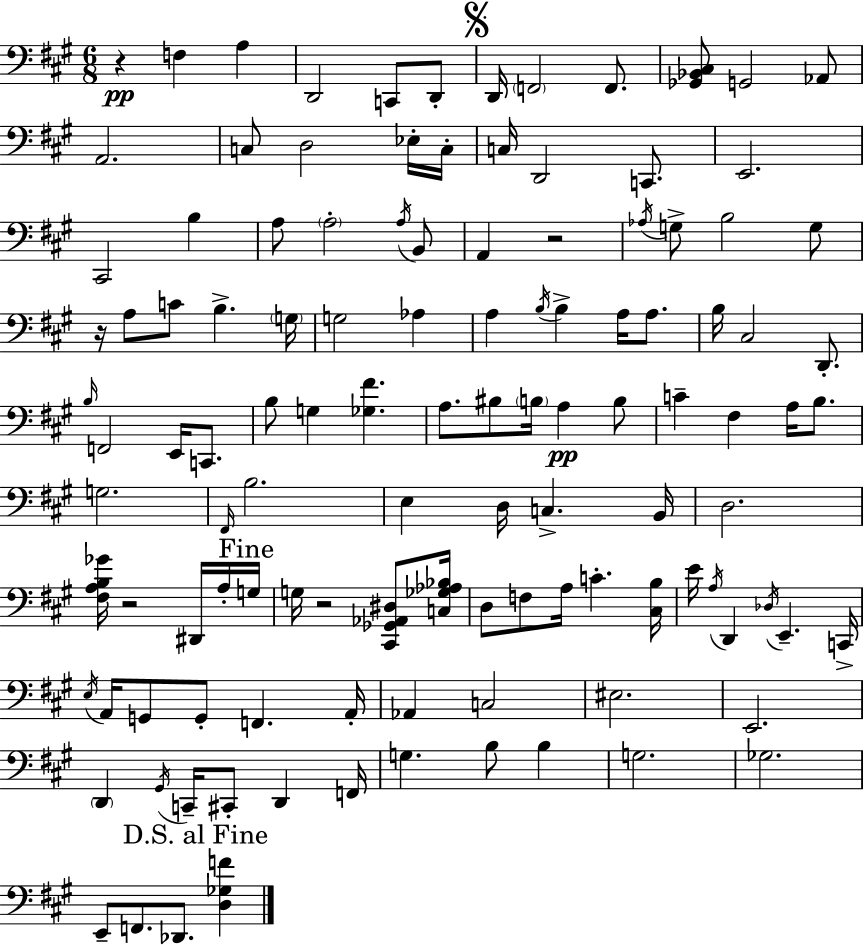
X:1
T:
M:6/8
L:1/8
K:A clef=bass
!pp!z2 =F,2 A,2 | D,,4 =C,, .D,, !segno!| D,,/2 =F,,4 =F,,3/2 | [_G,,_B,,C,] =G,,4 _A,, |
A,,6 | =C, D,4 ._E,/2 .=C,/2 | =C,/2 D,,4 =C,,3/2 | E,,6 |
C,,4 B,2 | A, .A,4 {/A,/2} B,, | A,,2 z4 | {/_A,/2} !accent!=G, B,4 =G, |
z/2 A, =C !accent!B,3 =G,/2 | =G,4 _A,2 | A,2 {/B,/2} !accent!B,2 A,/2 A,3/2 | B,/2 C,4 .D,,3/2 |
{B,/2} =F,,4 E,,/2 =C,,3/2 | B, =G,2 [_G,F]3 | A,3/2 ^B, =B,/2 !pp!A,2 =B, | !tenuto!=C2 F,2 A,/2 B,3/2 |
=G,6 | {F,,/2} B,6 | E,2 D,/2 !accent!=C,3 B,,/2 | D,6 |
[F,A,B,_G]/2 z4 ^D,,/2 .A,/2 =G,/2 "^Fine"| =G,/2 z4 [C,,_G,,_A,,^D,] [=C,_G,_A,_B,]/2 | D, =F, A,/2 .=C3 [^C,B,]/2 | E/2 {/A,/2} D,,2 {/_D,/2} !tenuto!E,,3 !accent!=C,,/2 |
{/E,/2} A,,/2 =G,, .=G,, =F,,3 .A,,/2 | _A,,2 =C,4 | ^E,6 | E,,6 |
D,,2 {/G,,/2} !tenuto!=C,,/2 .^C,, D,,2 =F,,/2 | =G,3 B, B,2 | =G,6 | _G,6 |
!tenuto!E,, =F,,3/2 _D,,3/2 [=D,_G,=F]2 "^D.S. al Fine"|]